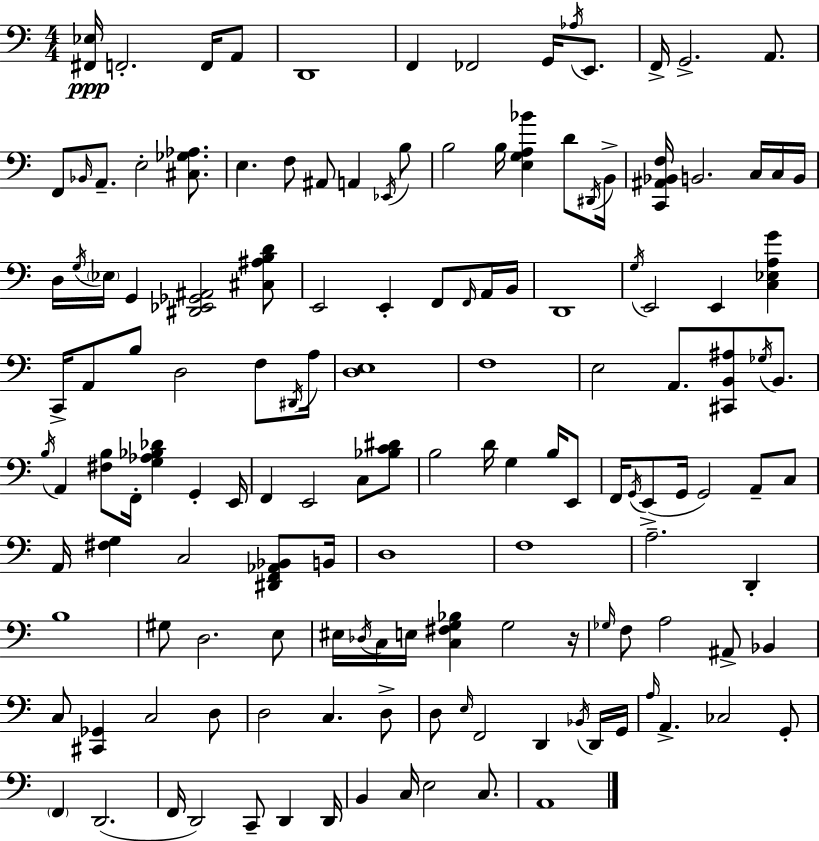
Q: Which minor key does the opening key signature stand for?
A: A minor